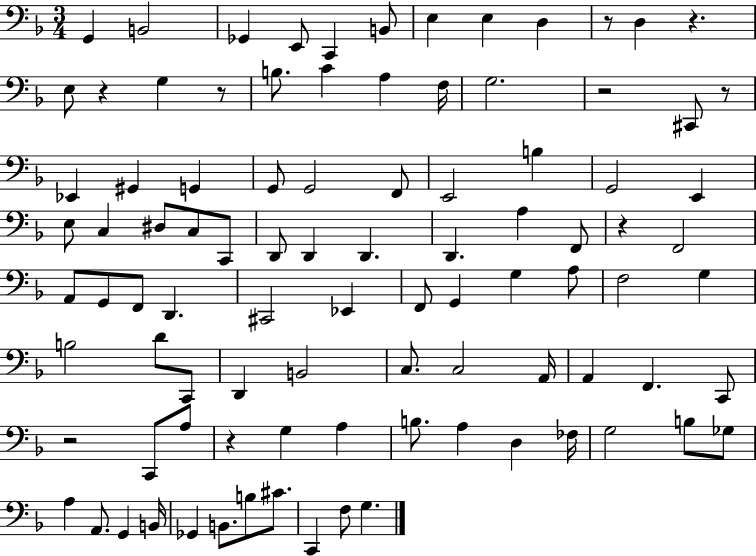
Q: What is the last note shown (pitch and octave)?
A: G3